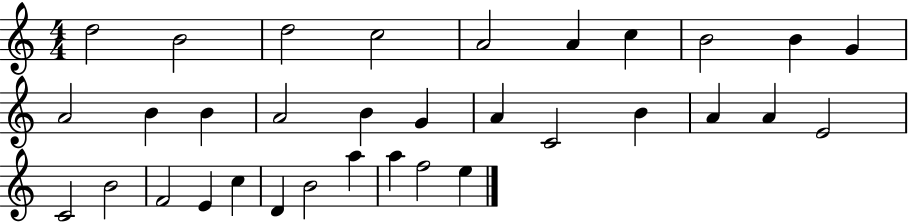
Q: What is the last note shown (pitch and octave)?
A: E5